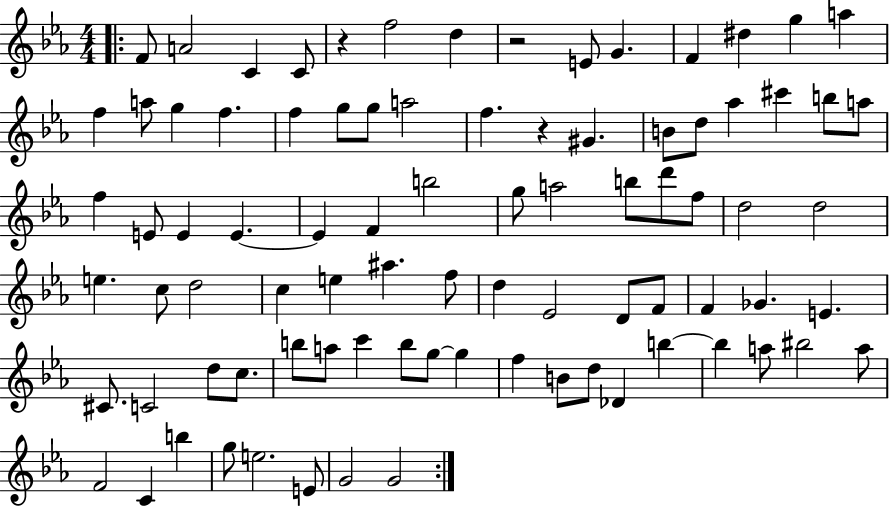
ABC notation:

X:1
T:
M:4/4
L:1/8
K:Eb
|: F =A4 C2 C | z2 f4 d2 | z4 =E G3 | F2 ^d2 g2 =a2 |
f2 =a g2 f3 | f2 g g =a4 | f3 z2 ^G3 | =B d a2 ^c'2 =b =a |
f2 =E =E2 =E3- | =E2 F2 =b4 | g =a4 =b d' f | d4 d4 |
=e3 c d4 | c2 =e2 ^a3 f | d2 E4 D F | F2 _G3 =E3 |
^C3/2 =C4 d =c3/2 | =b =a c'2 =b g- g2 | f2 =B d _D2 =b2- | =b2 =a ^b4 =a |
F4 C2 =b2 | g =e6 =E | G4 G4 :|